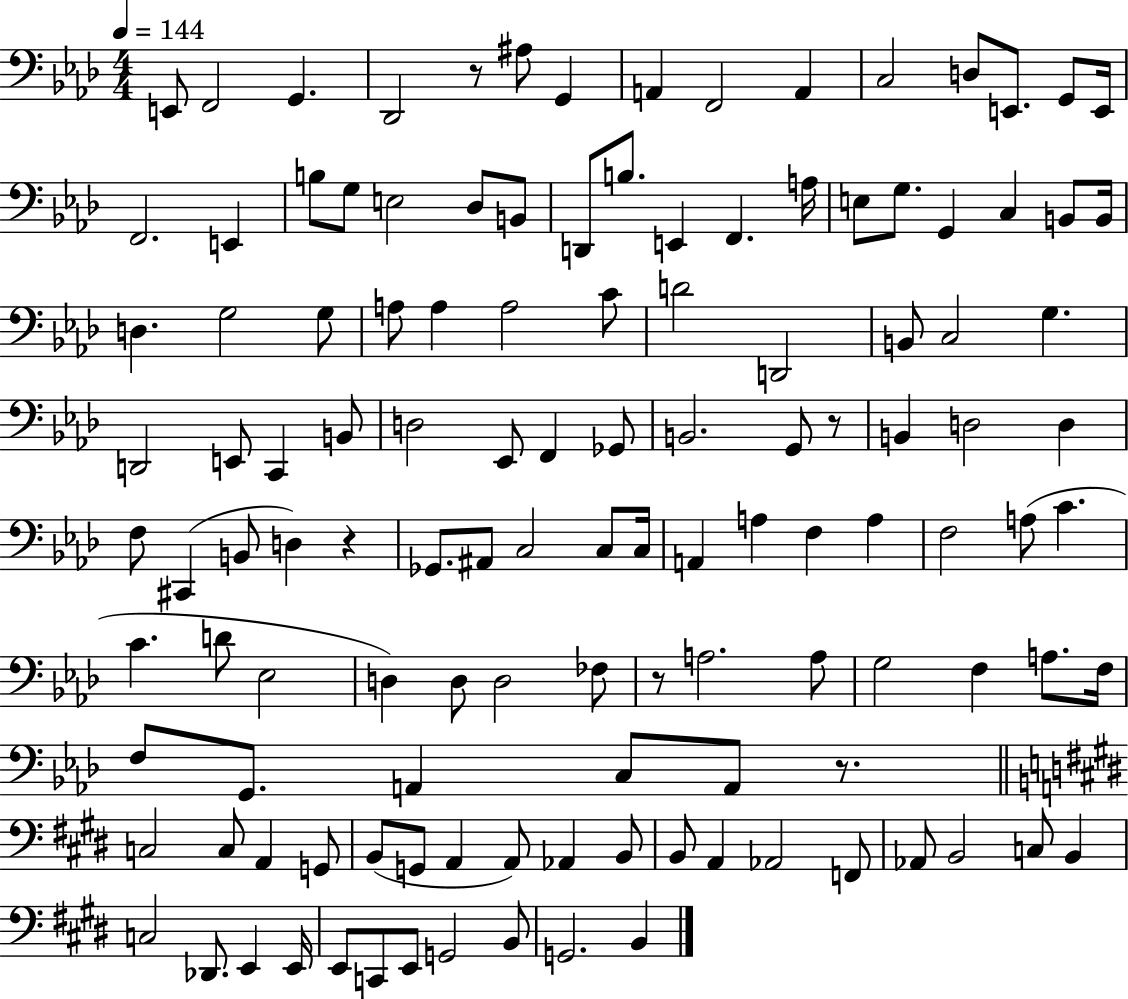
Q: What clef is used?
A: bass